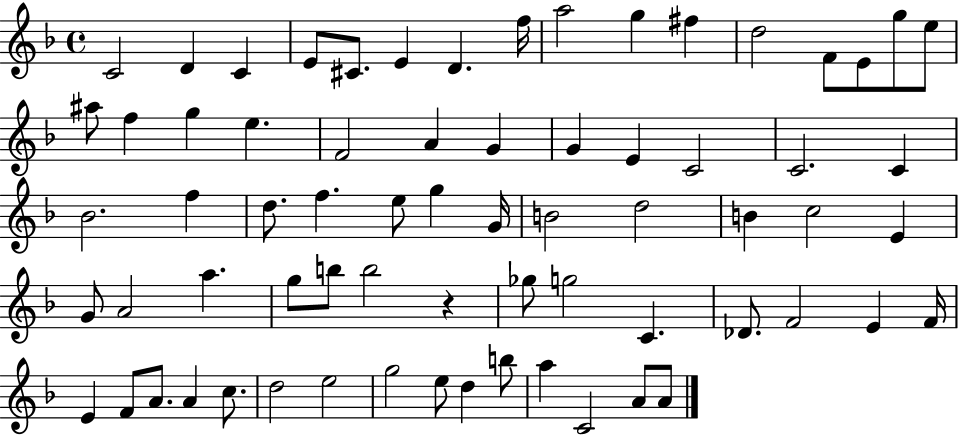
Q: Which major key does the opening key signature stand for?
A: F major